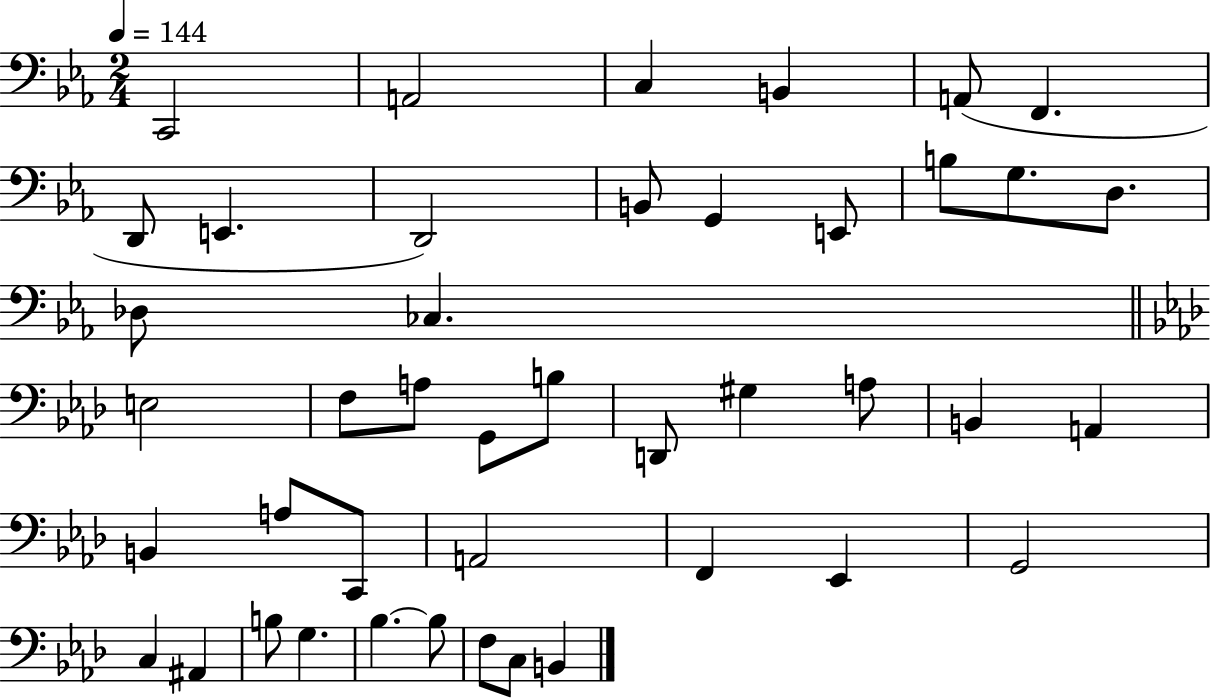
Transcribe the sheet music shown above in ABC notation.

X:1
T:
M:2/4
L:1/8
Q:1/4=144
K:Eb clef=bass
C,,4 | =A,,4 | C,2 =B,,2 | (=A,, F,,3 |
D,, =E,,3 | D,,4) | =B,, G,,2 =E,, | =B, G,3/2 D,3/2 |
_D, _C,3 ||
K:Fm clef=bass
=E,4 | F, =A, G,, =B, | =D,, ^G,2 =A, | =B,,2 =A,,2 |
=B,,2 =A, C,, | =A,,4 | F,,2 E,,2 | G,,4 |
C,2 ^A,,2 | =B, G,3 | B,3- B, | F, C, =B,,2 |]